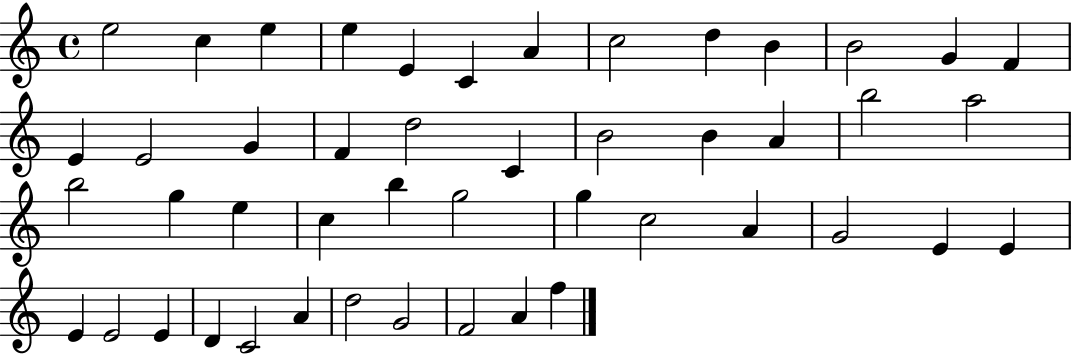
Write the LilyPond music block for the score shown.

{
  \clef treble
  \time 4/4
  \defaultTimeSignature
  \key c \major
  e''2 c''4 e''4 | e''4 e'4 c'4 a'4 | c''2 d''4 b'4 | b'2 g'4 f'4 | \break e'4 e'2 g'4 | f'4 d''2 c'4 | b'2 b'4 a'4 | b''2 a''2 | \break b''2 g''4 e''4 | c''4 b''4 g''2 | g''4 c''2 a'4 | g'2 e'4 e'4 | \break e'4 e'2 e'4 | d'4 c'2 a'4 | d''2 g'2 | f'2 a'4 f''4 | \break \bar "|."
}